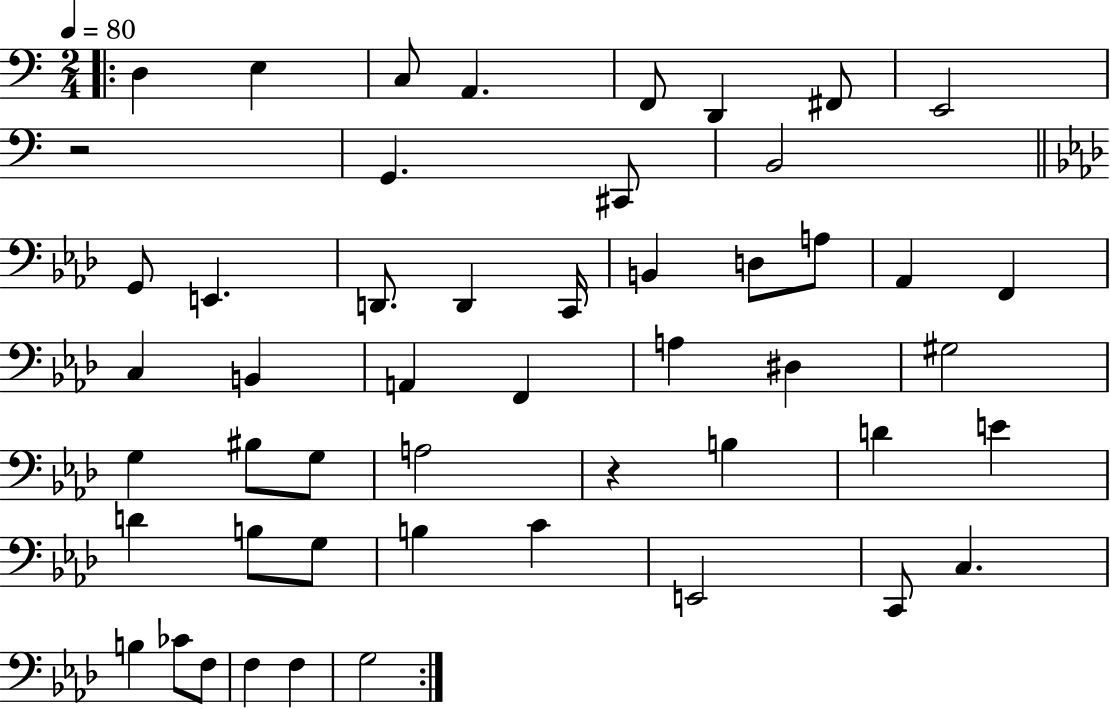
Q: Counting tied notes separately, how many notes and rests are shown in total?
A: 51